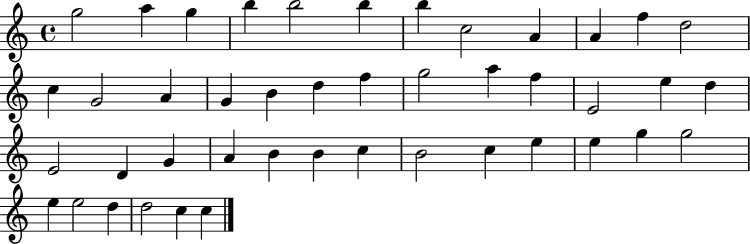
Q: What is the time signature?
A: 4/4